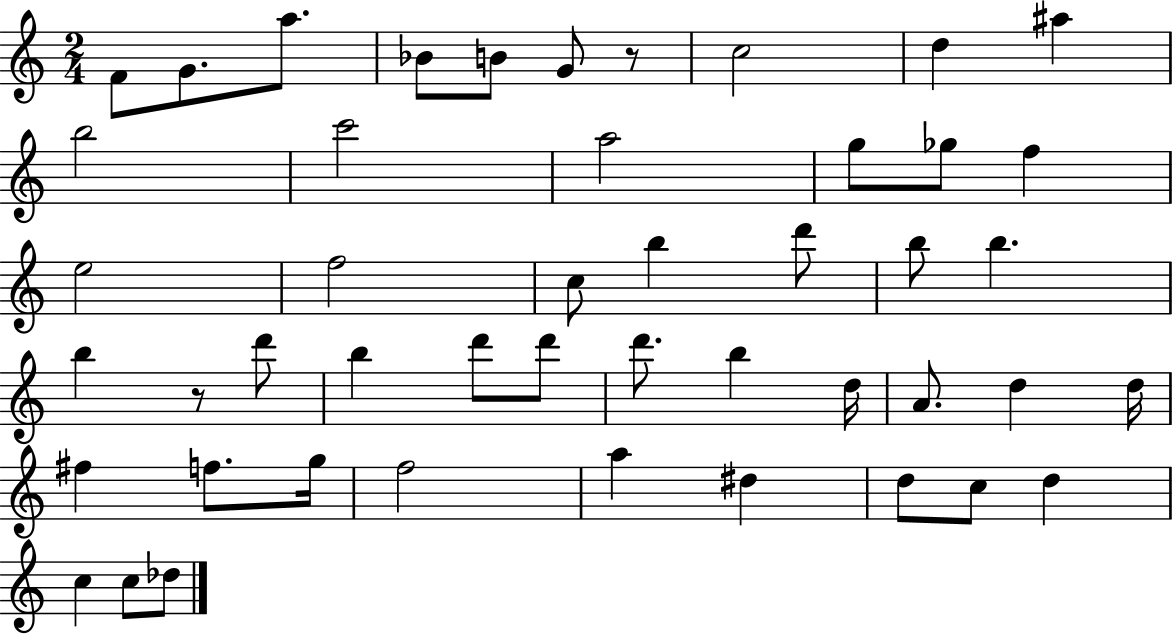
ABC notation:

X:1
T:
M:2/4
L:1/8
K:C
F G3/2 a3/2 | _B =B G z | c4 | d2 ^a2 |
b4 | c'4 | a4 | g _g f2 |
e4 | f4 | c b2 d' | b b3 |
b2 z d' | b2 d' d' | d'3/2 b2 d/2 | A3/2 d2 d/2 |
^f2 =f3/2 g/2 | f4 | a2 ^d2 | d c d2 |
c2 c _d |]